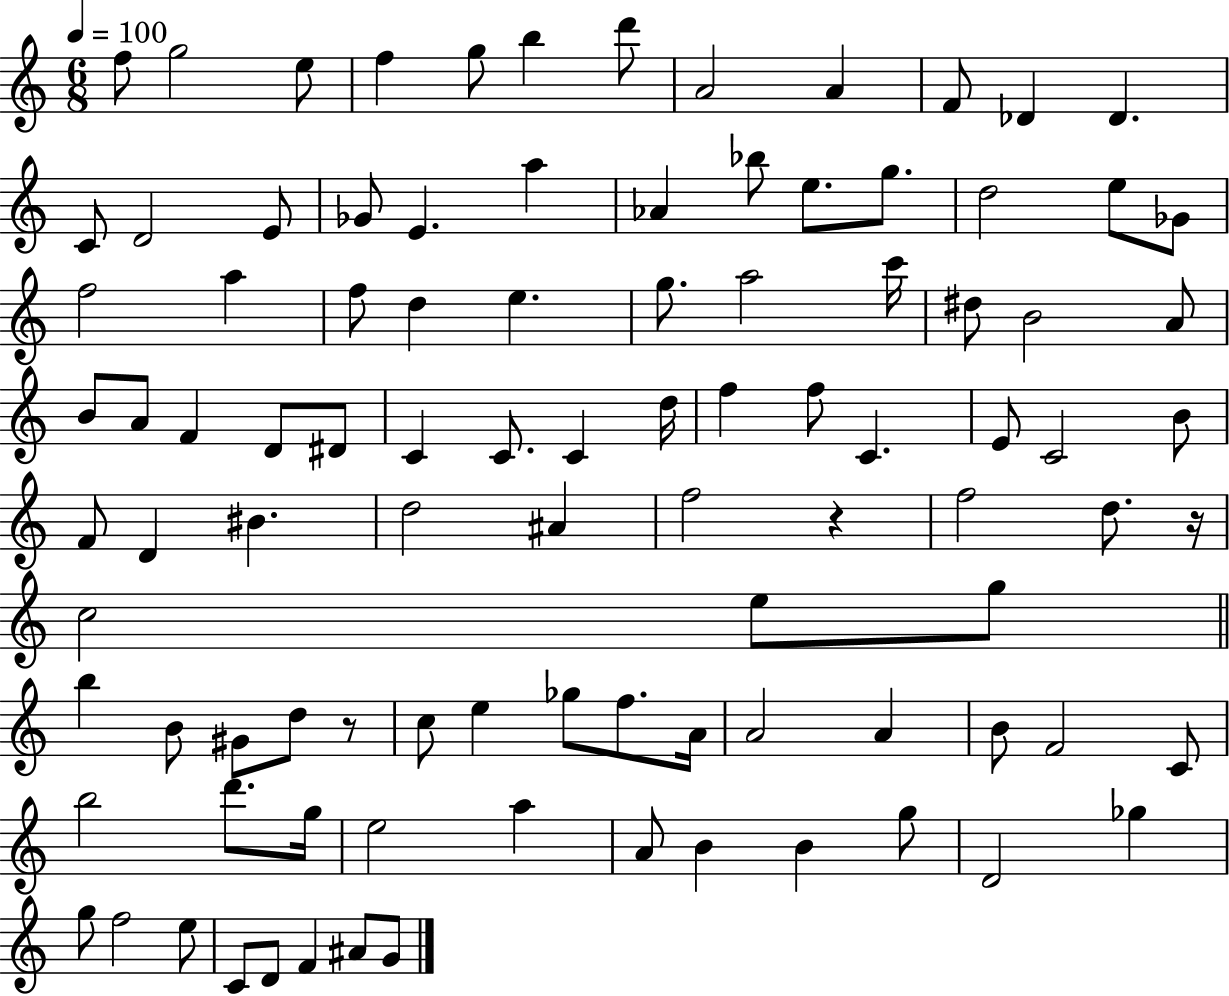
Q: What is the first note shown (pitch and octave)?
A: F5